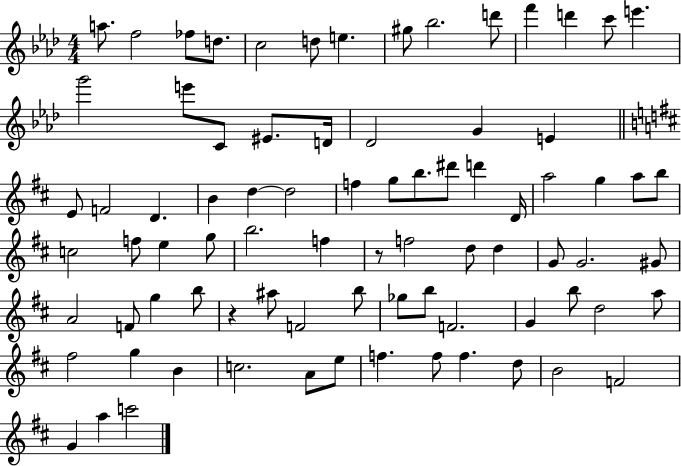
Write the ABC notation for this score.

X:1
T:
M:4/4
L:1/8
K:Ab
=a3/2 f4 _f =d3/2 | c4 =d =e3 | ^g b6 =d' | f'2 =d'2 c' =e'3 |
g'4 =e' C ^E3/2 =D/2 | D4 G2 =E2 ||
K:D
E =F4 D3 | B2 d2- d4 | =f2 g b3/2 ^d' =d'2 =D/2 | a4 g2 a b |
=c4 =f e2 g | b6 =f2 | z =f4 d d2 | G G6 ^G |
A4 =F g2 b | z2 ^a =F4 b | _g b =F6 | G2 b d4 a |
f4 g2 B2 | =c6 A e | =f3 =f =f3 d | B4 =F4 |
G2 a2 =c'4 |]